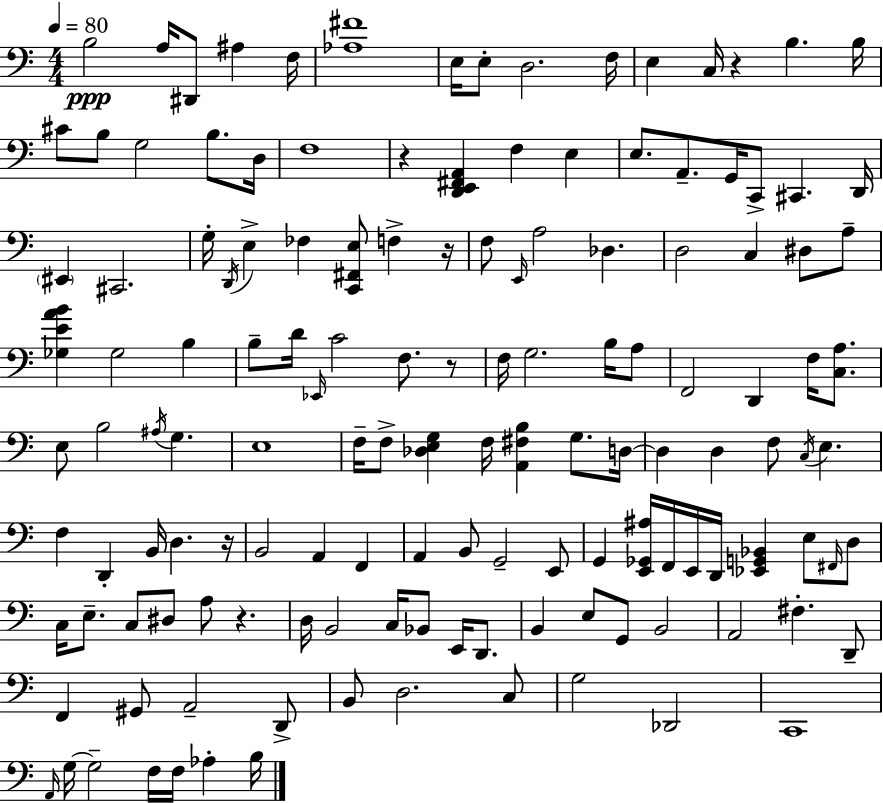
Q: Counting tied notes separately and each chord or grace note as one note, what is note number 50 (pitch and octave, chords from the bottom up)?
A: D4